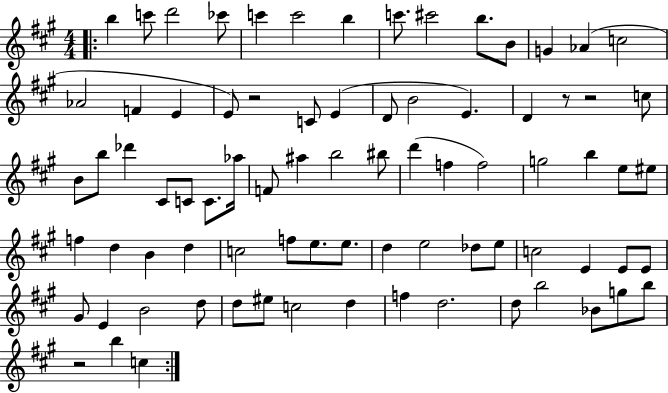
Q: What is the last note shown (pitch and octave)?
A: C5